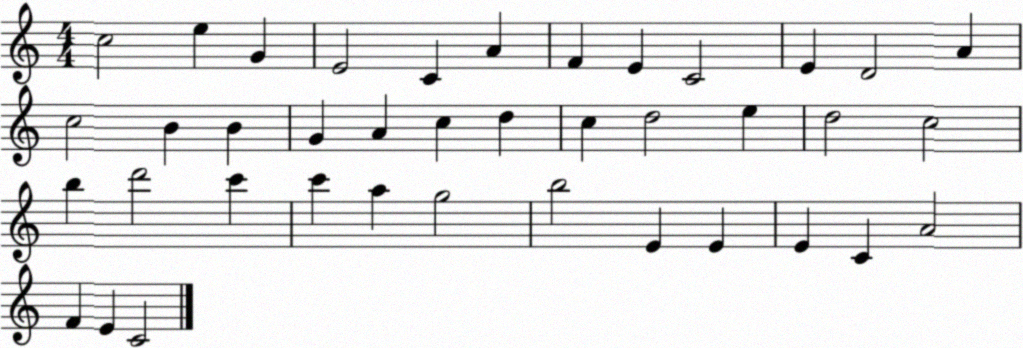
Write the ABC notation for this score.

X:1
T:
M:4/4
L:1/8
K:C
c4 e2 G2 | E4 C2 A2 | F2 E2 C4 | E2 D4 A2 |
c4 B2 B2 | G2 A2 c2 d2 | c2 d4 e2 | d4 c4 |
b2 d'4 c'2 | c'2 a2 g4 | b4 E2 E2 | E2 C2 A4 |
F2 E2 C4 |]